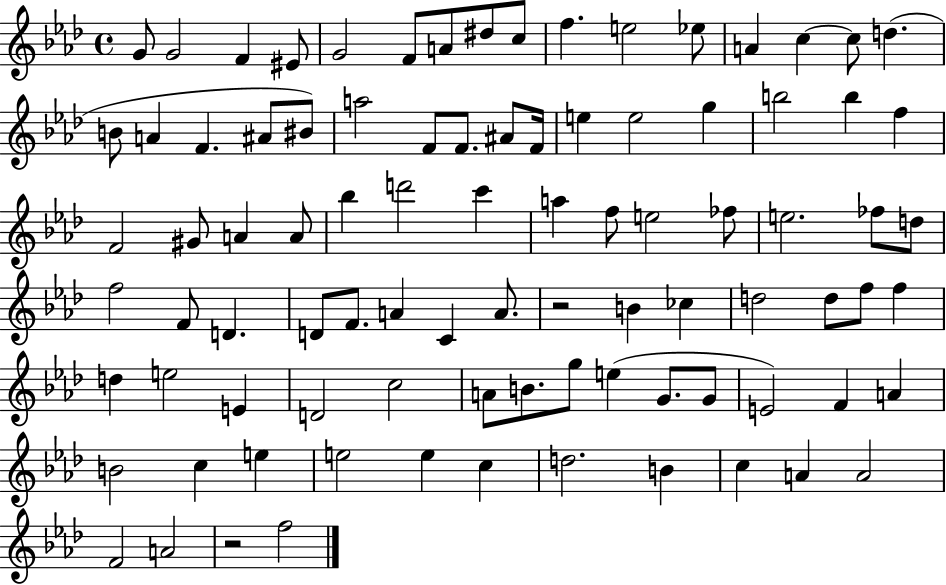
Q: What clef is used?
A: treble